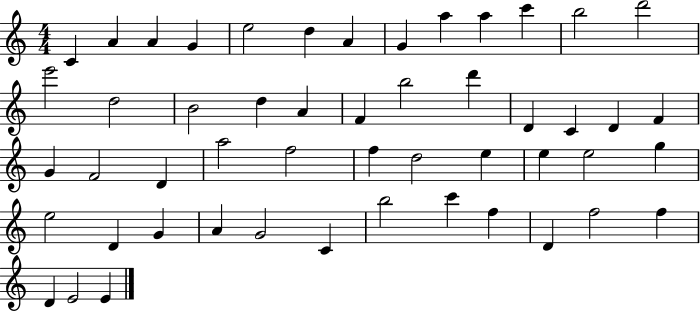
X:1
T:
M:4/4
L:1/8
K:C
C2 A2 A2 G2 | e4 d2 A2 | G2 a2 a2 c'2 | b4 d'4 |
e'4 d4 | B4 d2 A2 | F2 b4 d'2 | D2 C2 D2 F2 |
G2 F4 D2 | a4 f4 | f2 d4 e2 | e2 e4 g2 |
e4 D2 G2 | A2 G4 C2 | b4 c'2 f2 | D2 f4 f2 |
D2 E4 E2 |]